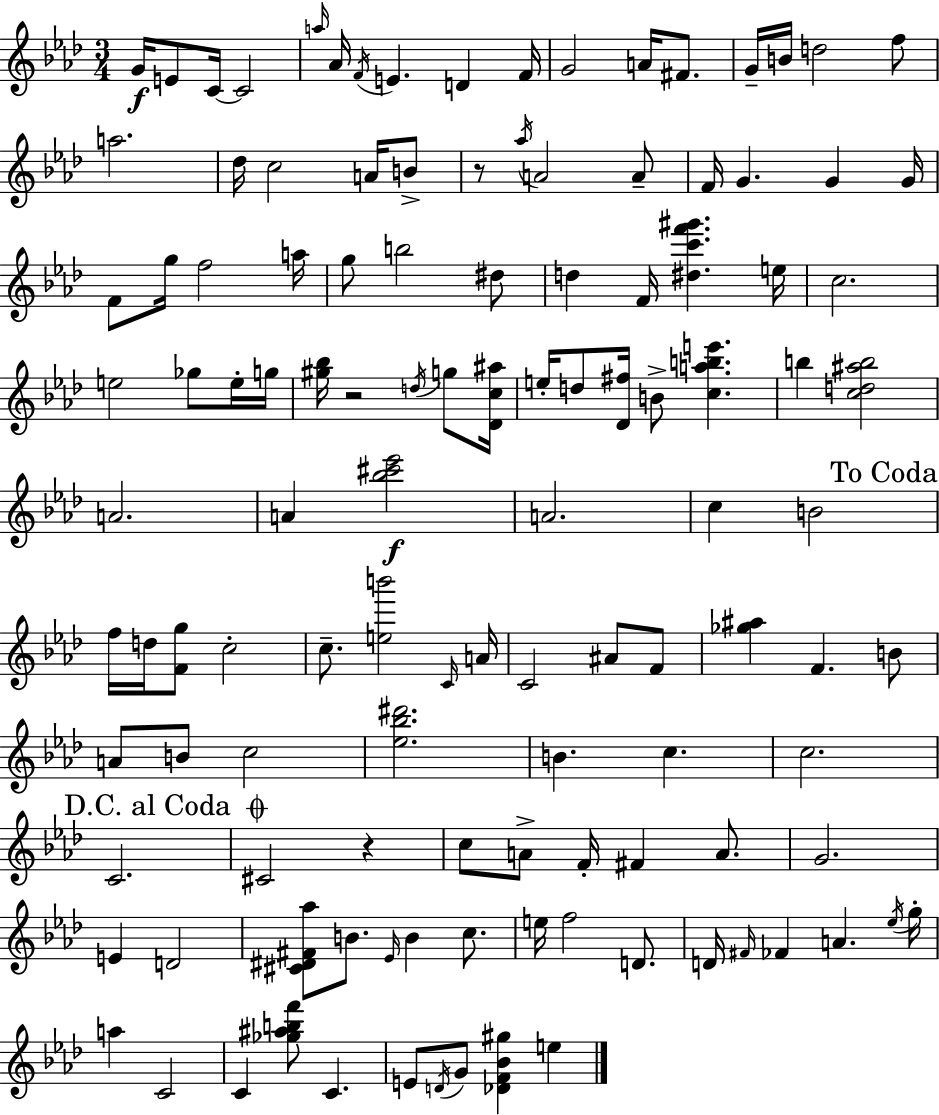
{
  \clef treble
  \numericTimeSignature
  \time 3/4
  \key f \minor
  g'16\f e'8 c'16~ c'2 | \grace { a''16 } aes'16 \acciaccatura { f'16 } e'4. d'4 f'16 | g'2 a'16 fis'8. | g'16-- b'16 d''2 f''8 | \break a''2. | des''16 c''2 a'16 b'8-> | r8 \acciaccatura { aes''16 } a'2 a'8-- | f'16 g'4. g'4 g'16 | \break f'8 g''16 f''2 a''16 | g''8 b''2 dis''8 | d''4 f'16 <dis'' c''' f''' gis'''>4. e''16 | c''2. | \break e''2 ges''8 e''16-. g''16 | <gis'' bes''>16 r2 \acciaccatura { d''16 } g''8 <des' c'' ais''>16 | e''16-. d''8 <des' fis''>16 b'8-> <c'' a'' b'' e'''>4. | b''4 <c'' d'' ais'' b''>2 | \break a'2. | a'4 <bes'' cis''' ees'''>2\f | a'2. | c''4 b'2 | \break \once \override Score.RehearsalMark.break-visibility = #begin-of-line-invisible \once \override Score.RehearsalMark.self-alignment-X = #RIGHT \mark "To Coda" f''16 d''16 <f' g''>8 c''2-. | c''8.-- <e'' b'''>2 \grace { c'16 } a'16 | c'2 ais'8 f'8 | <ges'' ais''>4 f'4. b'8 | \break a'8 b'8 c''2 | <ees'' bes'' dis'''>2. | b'4. c''4. | c''2. | \break c'2. | \once \override Score.RehearsalMark.break-visibility = #begin-of-line-invisible \once \override Score.RehearsalMark.self-alignment-X = #RIGHT \mark "D.C. al Coda" <>^\markup { \musicglyph "scripts.coda" } cis'2 r4 | c''8 a'8-> f'16-. fis'4 a'8. | g'2. | \break e'4 d'2 | <cis' dis' fis' aes''>8 b'8. \grace { ees'16 } b'4 c''8. | e''16 f''2 d'8. | d'16 \grace { fis'16 } fes'4 a'4. \acciaccatura { ees''16 } g''16-. | \break a''4 c'2 | c'4 <ges'' ais'' b'' f'''>8 c'4. | e'8 \acciaccatura { d'16 } g'8 <des' f' bes' gis''>4 e''4 | \bar "|."
}